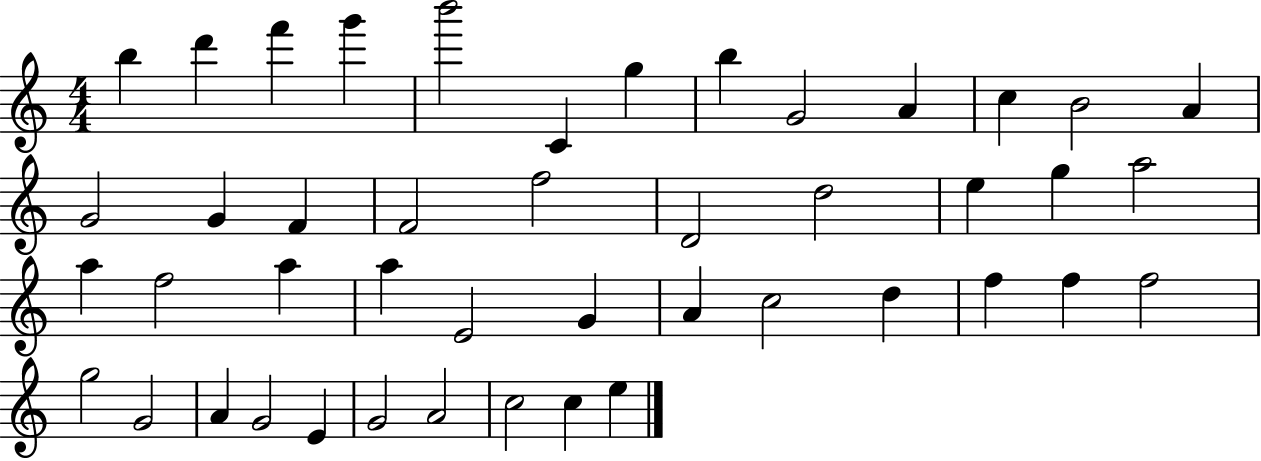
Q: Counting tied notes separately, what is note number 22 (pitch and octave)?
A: G5